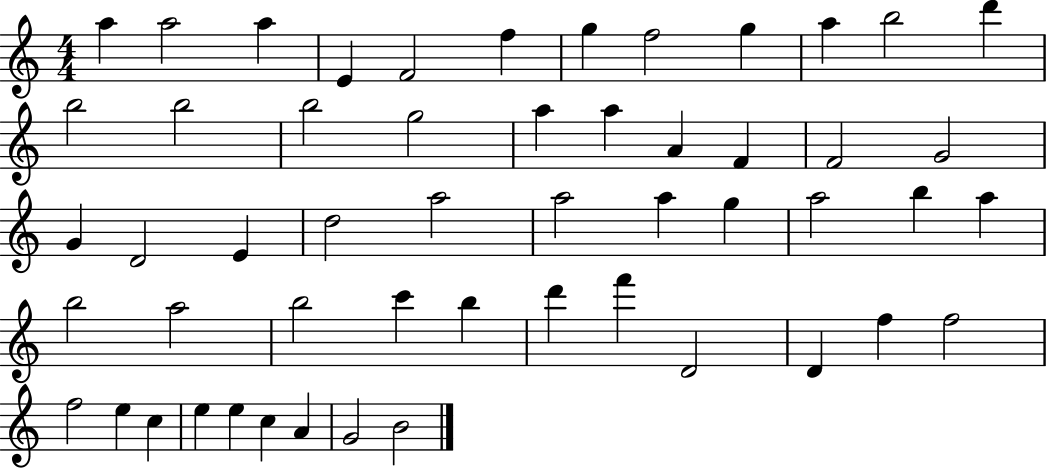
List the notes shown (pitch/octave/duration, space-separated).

A5/q A5/h A5/q E4/q F4/h F5/q G5/q F5/h G5/q A5/q B5/h D6/q B5/h B5/h B5/h G5/h A5/q A5/q A4/q F4/q F4/h G4/h G4/q D4/h E4/q D5/h A5/h A5/h A5/q G5/q A5/h B5/q A5/q B5/h A5/h B5/h C6/q B5/q D6/q F6/q D4/h D4/q F5/q F5/h F5/h E5/q C5/q E5/q E5/q C5/q A4/q G4/h B4/h